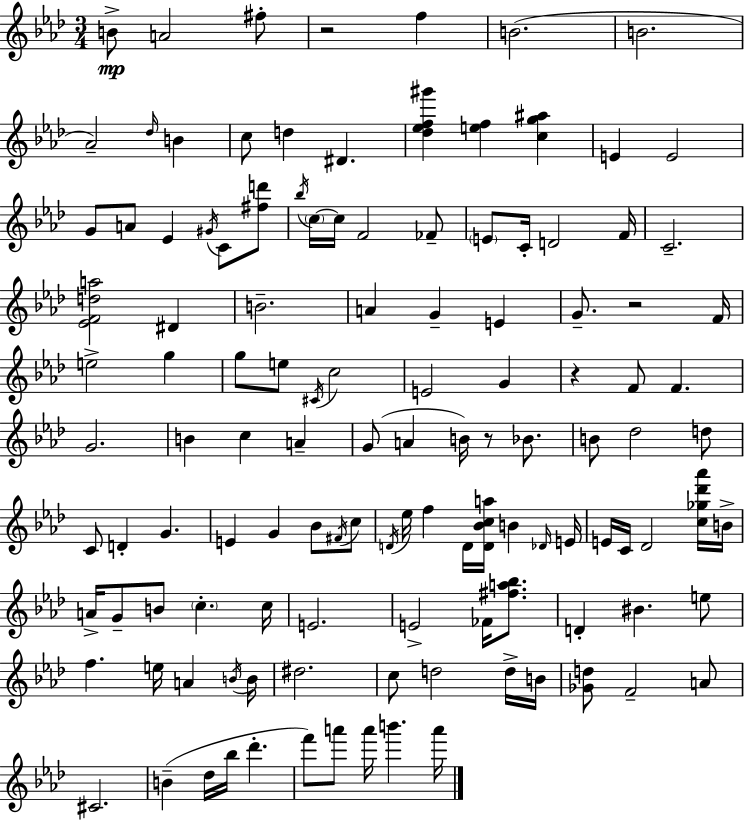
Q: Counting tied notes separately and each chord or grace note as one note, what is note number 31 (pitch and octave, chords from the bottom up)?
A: D4